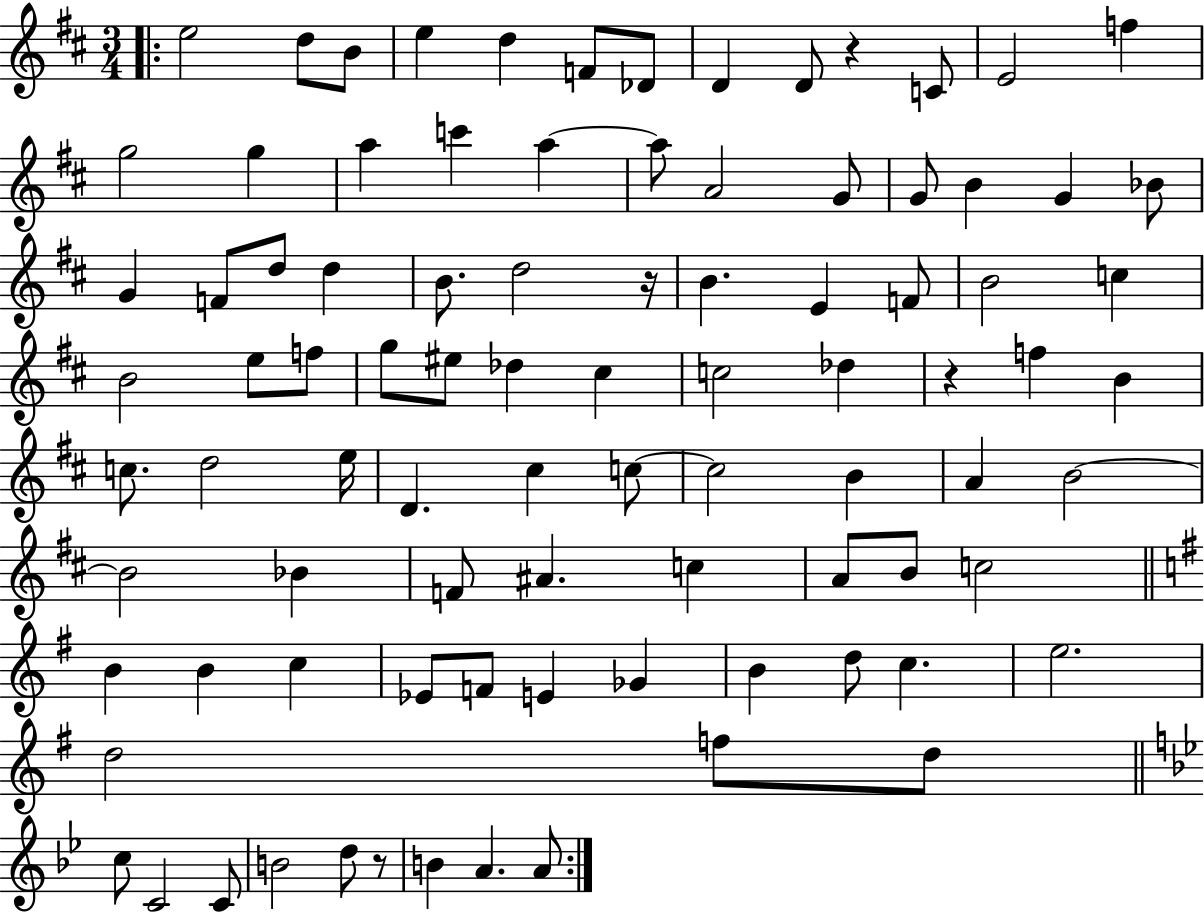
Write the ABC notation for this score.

X:1
T:
M:3/4
L:1/8
K:D
|: e4 d B | e2 d2 =F _D | D2 D z2 =C | E4 =f2 |
g4 g2 | a2 =c'2 a2- | a A4 G | G B2 G2 _B |
G2 =F d d2 | B3/2 d4 z/2 | B3 E2 =F | B4 =c2 |
B4 e =f | g ^e _d2 c2 | =c4 _d2 | z2 =f2 B2 |
=c3/2 d4 e/2 | D3 c2 =c- | =c4 B2 | A2 B4- |
B4 _B2 | =F ^A3 =c2 | A B =c4 ||
K:G
B2 B2 c2 | _E =F =E2 _G2 | B2 d c3 | e6 |
d4 =f d ||
K:Gm
c C4 C | =B4 d z | =B2 A3 A :|